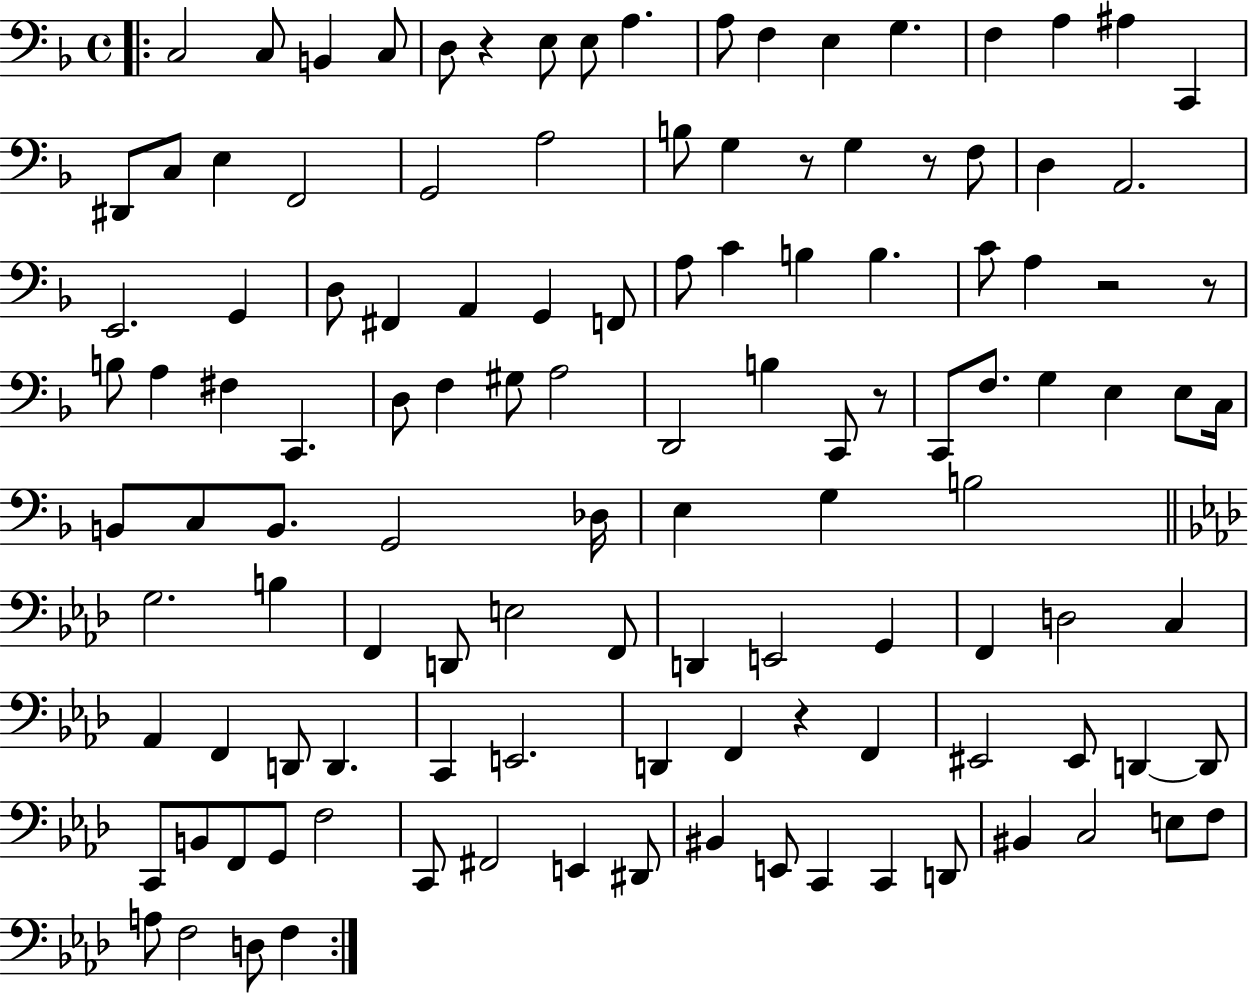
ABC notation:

X:1
T:
M:C
L:1/8
K:F clef=bass
|: C,4 C, =B,,2 C, | D, z2 E, E, A,3 | A, F,2 E,2 G,3 | F,2 A,2 ^A,2 C,,2 |
^D,, C, E,2 F,,4 | G,,4 A,4 | =B, G,2 z G,2 z F, | D,2 A,,6 |
E,,6 G,,2 | D, ^F,,2 A,,2 G,,2 =F,, | A, C2 =B,2 =B,3 | C A,2 z4 z |
=B, A,2 ^F,2 C,,3 | D, F,2 ^G, A,4 | D,,4 =B,2 C,, z | C,, F,3/2 G,2 E,2 E, C,/2 |
=B,, C, =B,,3/2 G,,4 _D,/2 | E,2 G,2 =B,4 ||
K:Ab clef=bass
G,6 =B,2 | F,,2 =D,, =E,4 F,, | =D,,2 =E,,4 G,,2 | F,,2 =D,4 C,2 |
A,,2 F,,2 =D,, =D,,3 | C,,2 =E,,6 | =D,,2 F,,2 z2 F,,2 | ^E,,4 ^E,, =D,,2- =D,, |
C,, =B,, F,, G,, F,4 | C,, ^F,,4 =E,,2 ^D,, | ^B,,2 =E,, C,,2 C,,2 =D,, | ^B,,2 C,4 =E, F, |
=A, F,4 =D, F,2 :|